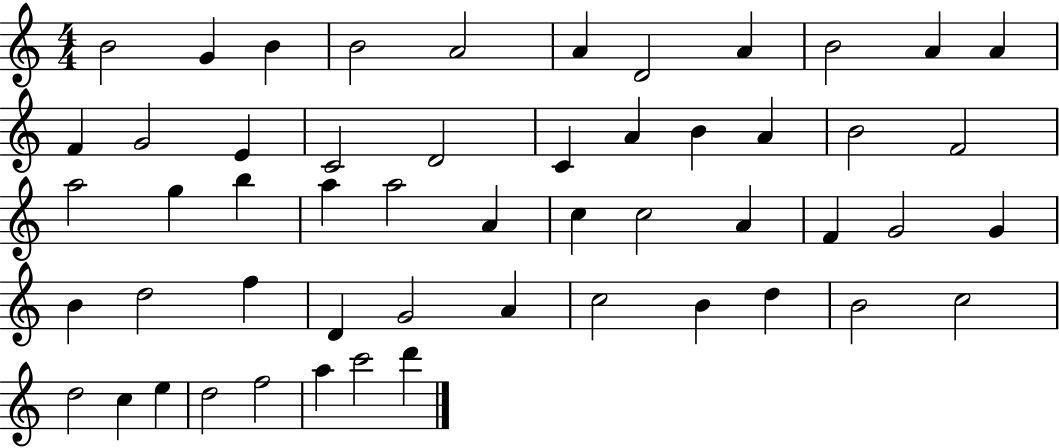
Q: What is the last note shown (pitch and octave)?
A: D6